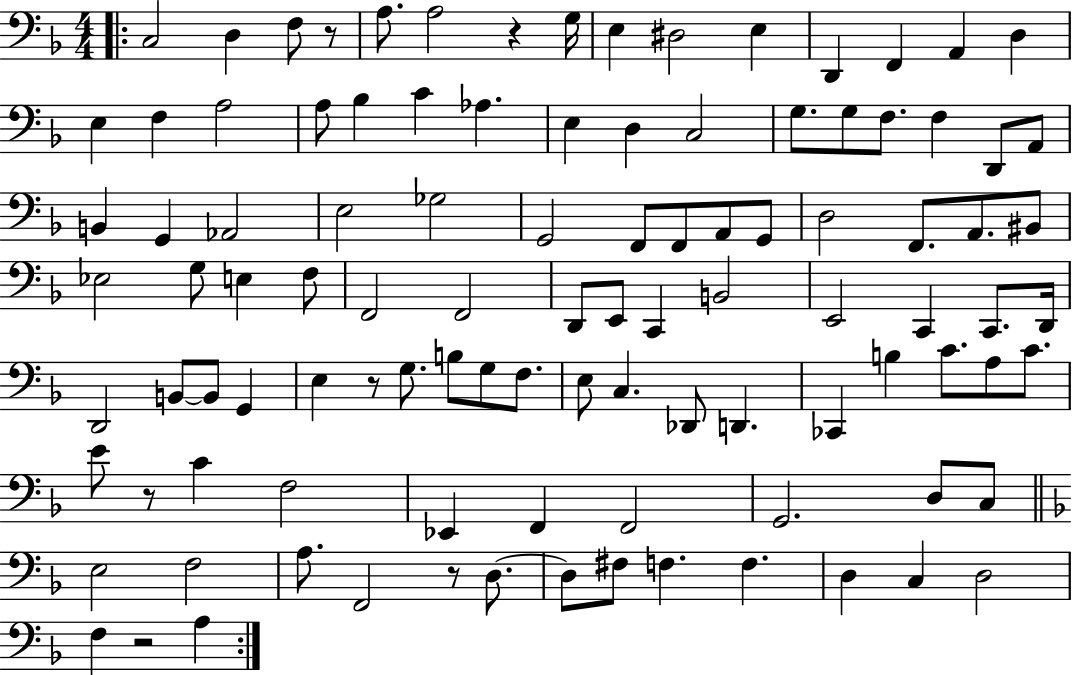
C3/h D3/q F3/e R/e A3/e. A3/h R/q G3/s E3/q D#3/h E3/q D2/q F2/q A2/q D3/q E3/q F3/q A3/h A3/e Bb3/q C4/q Ab3/q. E3/q D3/q C3/h G3/e. G3/e F3/e. F3/q D2/e A2/e B2/q G2/q Ab2/h E3/h Gb3/h G2/h F2/e F2/e A2/e G2/e D3/h F2/e. A2/e. B#2/e Eb3/h G3/e E3/q F3/e F2/h F2/h D2/e E2/e C2/q B2/h E2/h C2/q C2/e. D2/s D2/h B2/e B2/e G2/q E3/q R/e G3/e. B3/e G3/e F3/e. E3/e C3/q. Db2/e D2/q. Cb2/q B3/q C4/e. A3/e C4/e. E4/e R/e C4/q F3/h Eb2/q F2/q F2/h G2/h. D3/e C3/e E3/h F3/h A3/e. F2/h R/e D3/e. D3/e F#3/e F3/q. F3/q. D3/q C3/q D3/h F3/q R/h A3/q